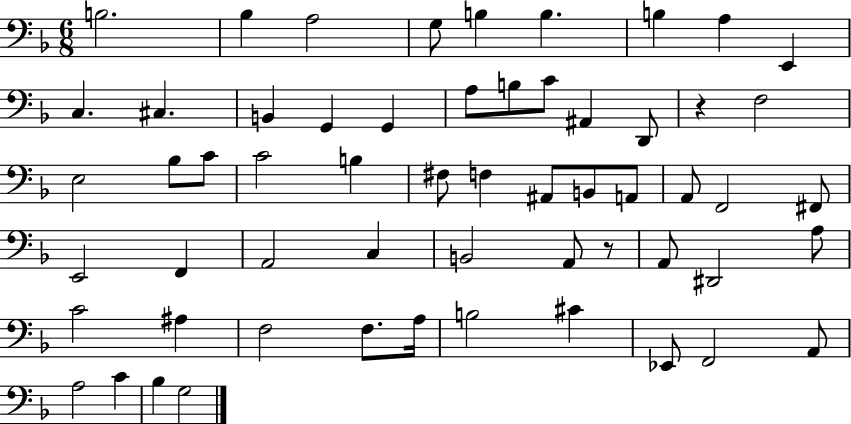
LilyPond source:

{
  \clef bass
  \numericTimeSignature
  \time 6/8
  \key f \major
  b2. | bes4 a2 | g8 b4 b4. | b4 a4 e,4 | \break c4. cis4. | b,4 g,4 g,4 | a8 b8 c'8 ais,4 d,8 | r4 f2 | \break e2 bes8 c'8 | c'2 b4 | fis8 f4 ais,8 b,8 a,8 | a,8 f,2 fis,8 | \break e,2 f,4 | a,2 c4 | b,2 a,8 r8 | a,8 dis,2 a8 | \break c'2 ais4 | f2 f8. a16 | b2 cis'4 | ees,8 f,2 a,8 | \break a2 c'4 | bes4 g2 | \bar "|."
}